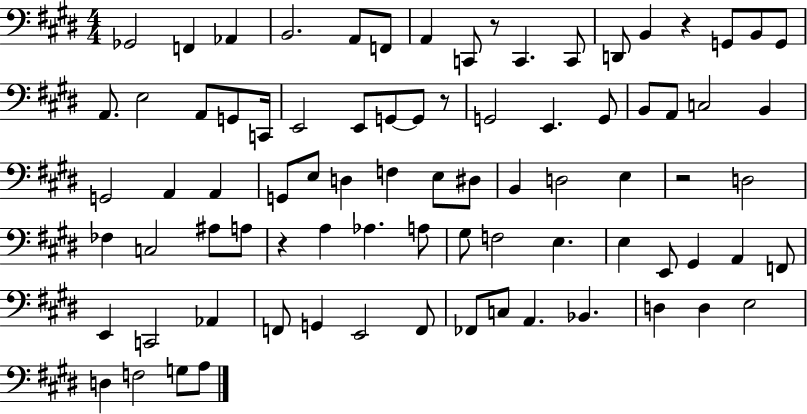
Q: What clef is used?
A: bass